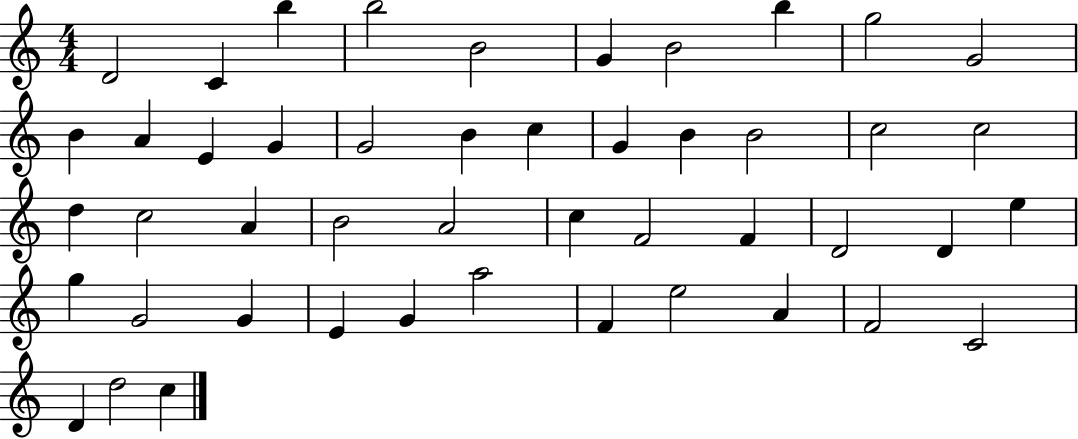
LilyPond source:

{
  \clef treble
  \numericTimeSignature
  \time 4/4
  \key c \major
  d'2 c'4 b''4 | b''2 b'2 | g'4 b'2 b''4 | g''2 g'2 | \break b'4 a'4 e'4 g'4 | g'2 b'4 c''4 | g'4 b'4 b'2 | c''2 c''2 | \break d''4 c''2 a'4 | b'2 a'2 | c''4 f'2 f'4 | d'2 d'4 e''4 | \break g''4 g'2 g'4 | e'4 g'4 a''2 | f'4 e''2 a'4 | f'2 c'2 | \break d'4 d''2 c''4 | \bar "|."
}